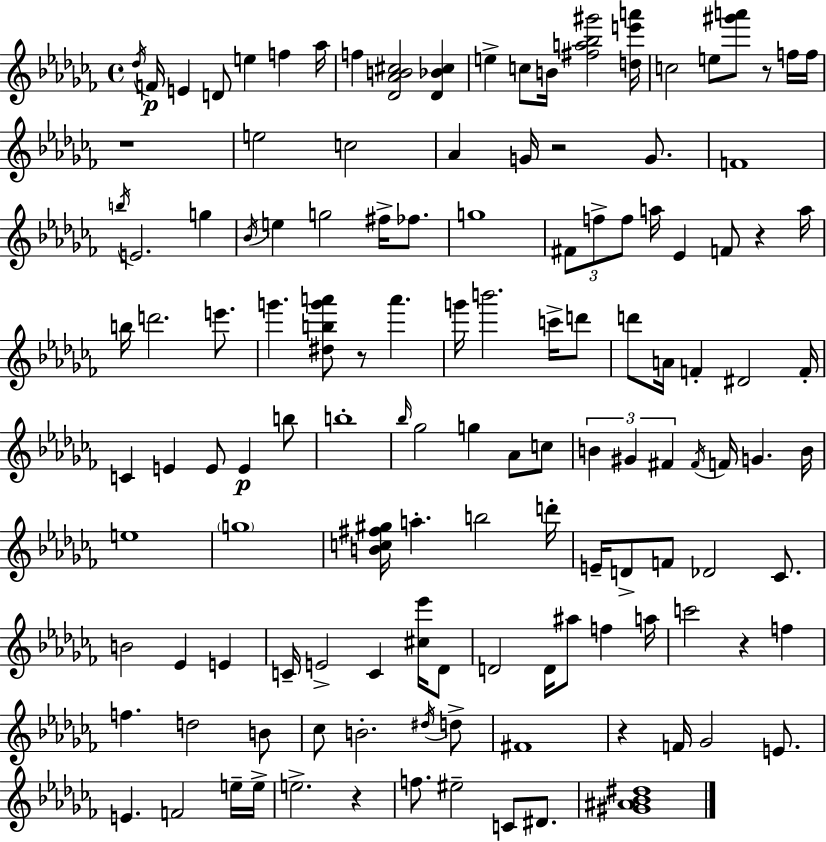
{
  \clef treble
  \time 4/4
  \defaultTimeSignature
  \key aes \minor
  \acciaccatura { des''16 }\p f'16 e'4 d'8 e''4 f''4 aes''16 | f''4 <des' aes' b' cis''>2 <des' bes' cis''>4 | e''4-> c''8 b'16 <fis'' a'' bes'' gis'''>2 <d'' e''' a'''>16 | c''2 e''8 <gis''' a'''>8 r8 f''16 f''16 | \break r1 | e''2 c''2 | aes'4 g'16 r2 g'8. | f'1 | \break \acciaccatura { b''16 } e'2. g''4 | \acciaccatura { bes'16 } e''4 g''2 fis''16-> fes''8. | g''1 | \tuplet 3/2 { fis'8 f''8-> f''8 } a''16 ees'4 f'8 r4 a''16 | \break b''16 d'''2. e'''8. | g'''4. <dis'' b'' g''' a'''>8 r8 a'''4. | g'''16 b'''2. c'''16-> d'''8 | d'''8 a'16 f'4-. dis'2 f'16-. | \break c'4 e'4 e'8 e'4\p b''8 | b''1-. | \grace { bes''16 } ges''2 g''4 aes'8 c''8 | \tuplet 3/2 { b'4 gis'4 fis'4 } \acciaccatura { fis'16 } f'16 g'4. b'16 | \break e''1 | \parenthesize g''1 | <b' c'' fis'' gis''>16 a''4.-. b''2 d'''16-. | e'16-- d'8-> f'8 des'2 ces'8. | \break b'2 ees'4 e'4 | c'16-- e'2-> c'4 <cis'' ees'''>16 des'8 | d'2 d'16 ais''8 f''4 a''16 | c'''2 r4 f''4 | \break f''4. d''2 b'8 | ces''8 b'2.-. \acciaccatura { dis''16 } d''8-> | fis'1 | r4 f'16 ges'2 e'8. | \break e'4. f'2 e''16-- e''16-> | e''2.-> r4 | f''8. eis''2-- c'8 dis'8. | <gis' ais' bes' dis''>1 | \break \bar "|."
}